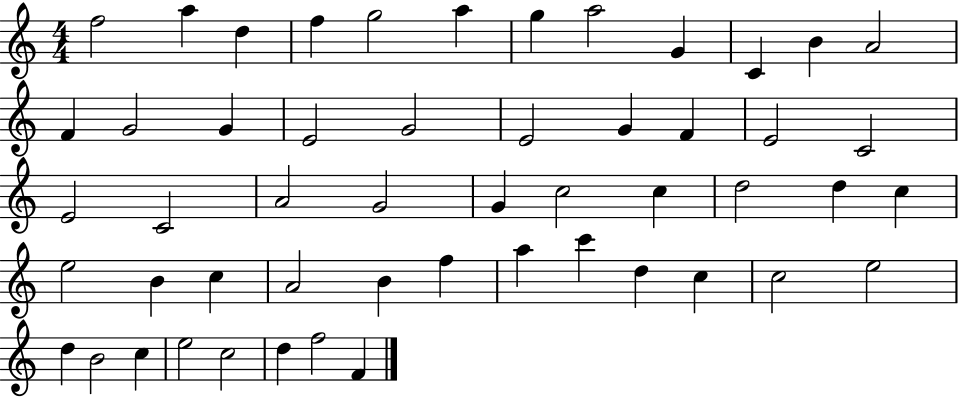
X:1
T:
M:4/4
L:1/8
K:C
f4 a2 d2 | f2 g4 a2 | g2 a4 G2 | C2 B2 A4 |
F2 G4 G2 | E4 G4 | E4 G2 F2 | E4 C4 |
E4 C4 | A4 G4 | G2 c4 c2 | d4 d2 c2 |
e4 B2 c2 | A4 B2 f2 | a2 c'2 d2 c2 | c4 e4 |
d2 B4 c2 | e4 c4 | d2 f4 F2 |]